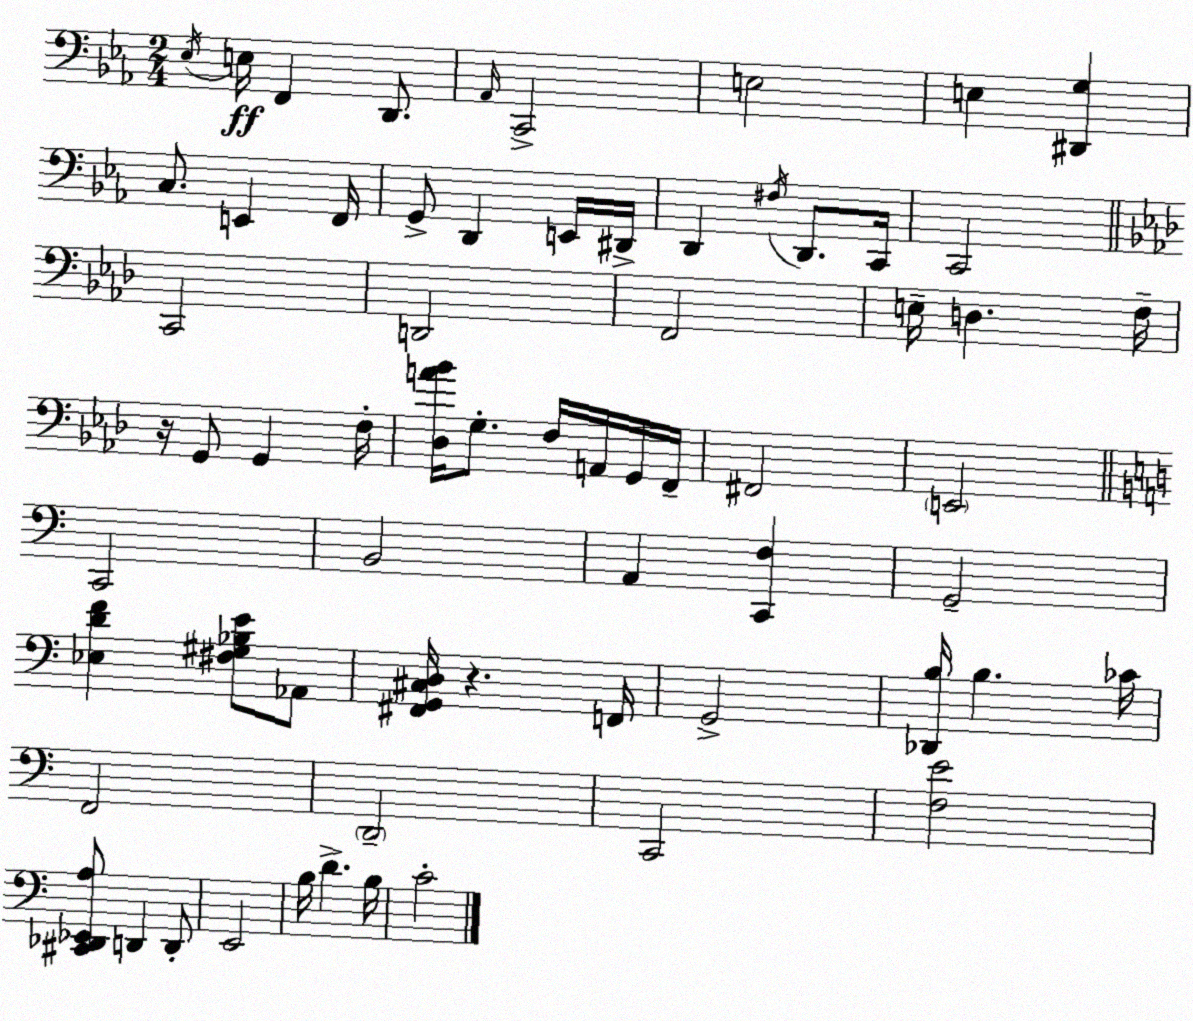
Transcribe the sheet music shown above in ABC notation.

X:1
T:
M:2/4
L:1/8
K:Eb clef=bass
{/E,/2} !ff!=E,/2 F,,2 D,,3/2 | {A,,/2} !accent!C,,4 | =E,4 | =E,2 [^D,,G,]2 |
C,3/2 =E,,2 F,,/2 | !accent!G,, D,,2 =E,,/2 !accent!^D,,/2 | D,,2 {/^F,/2} D,,3/2 C,,/2 | C,,4 ||
K:Ab clef=bass
C,,4 | =D,,4 | F,,4 | !tenuto!=E,/2 =D,3 !tenuto!F,/2 |
z/2 G,, G,,2 .F,/2 | [D,=AB]/2 .G,3/2 F,/2 =A,,/2 G,,/2 !tenuto!F,,/2 | ^F,,4 | =E,,4 ||
K:C clef=bass
C,,4 | B,,4 | A,,2 [C,,F,]2 | !tenuto!G,,4 |
[_E,DF]2 [^F,^G,_B,=E] _A,, | [^F,,G,,^C,D,]/2 z3 =F,,/2 | !accent!G,,4 | [_D,,B,]/2 B,3 _C/2 |
F,,4 | !tenuto!D,,4 | C,,4 | [F,E]4 |
[^C,,_D,,_E,,A,] =D,,2 .=D,, | E,,4 | B,/2 !accent!D3 B,/2 | .C4 |]